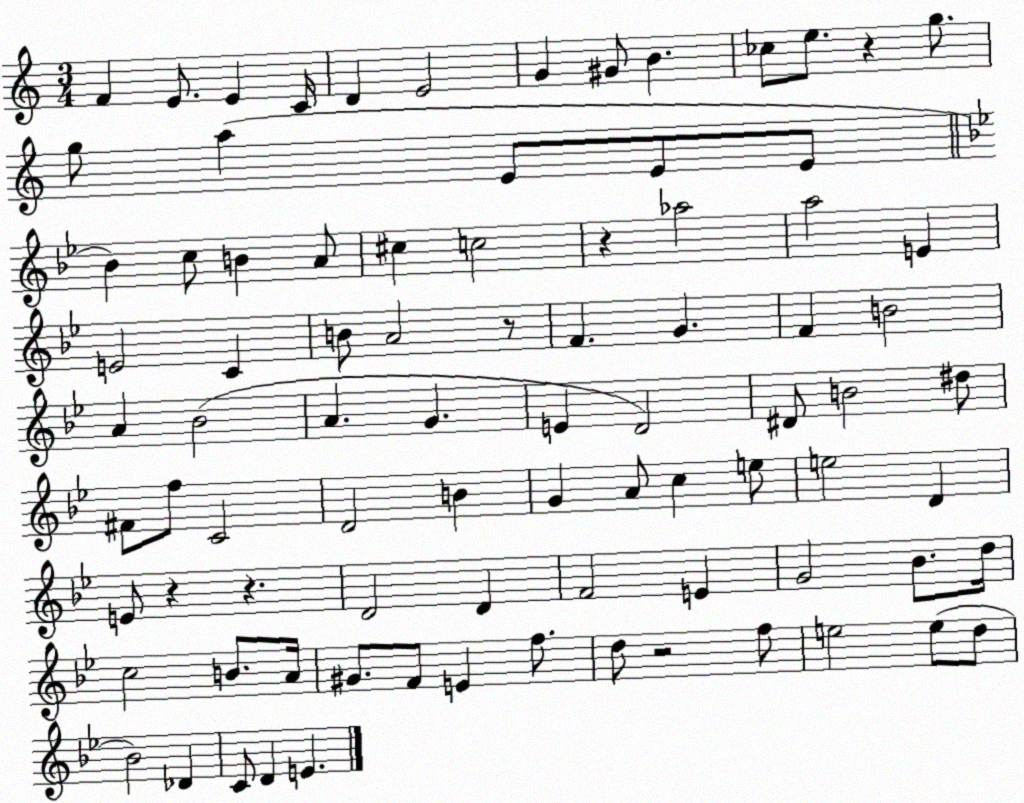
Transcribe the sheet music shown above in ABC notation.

X:1
T:
M:3/4
L:1/8
K:C
F2 E3/2 E2 C/2 | D2 E4 | G2 ^G B3 | _c e3/2 z2 g3/2 |
g (a2 E E E ||
K:Bb
B2) c =B2 A | ^c2 =c4 | z2 _a4 | a4 =E2 |
=E4 C2 | =B A4 z | F3 G3 | F2 =B4 |
A2 (B4 | A3 G3 | =E2 D4) | ^D =B4 ^d |
^F =f C4 | D4 =B2 | G2 A c2 =e | =e4 D2 |
=E z2 z3 | D4 D2 | F4 =E2 | G4 B3/2 d/2 |
c4 =B3/2 A/2 | ^G3/2 F =E2 f3/2 | d z4 f | =e4 (=e d |
B4) _D2 | C D2 =E3 |]